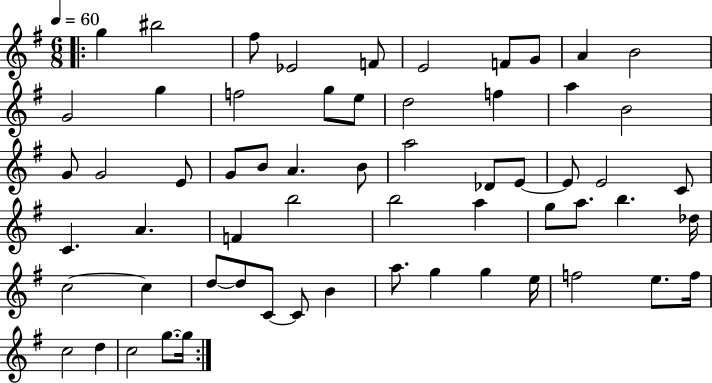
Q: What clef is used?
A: treble